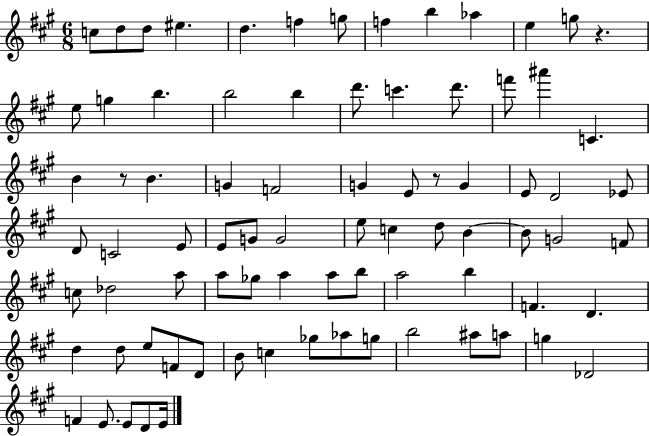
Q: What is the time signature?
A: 6/8